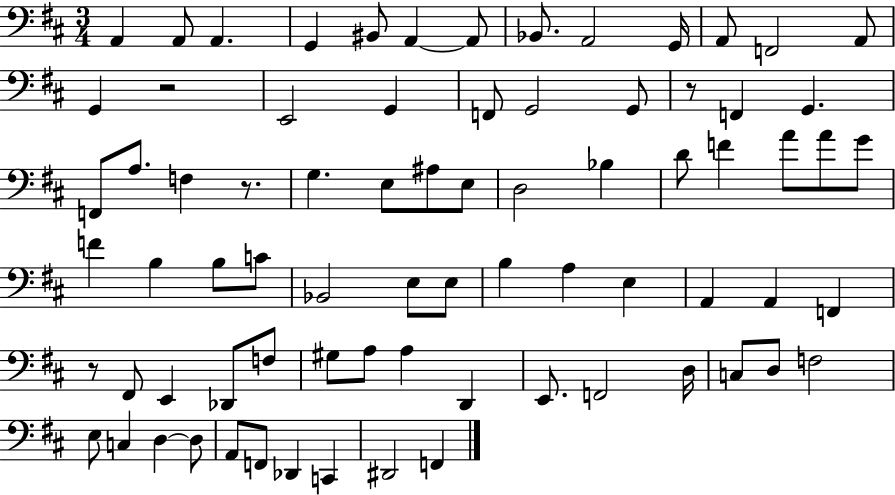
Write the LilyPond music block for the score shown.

{
  \clef bass
  \numericTimeSignature
  \time 3/4
  \key d \major
  a,4 a,8 a,4. | g,4 bis,8 a,4~ a,8 | bes,8. a,2 g,16 | a,8 f,2 a,8 | \break g,4 r2 | e,2 g,4 | f,8 g,2 g,8 | r8 f,4 g,4. | \break f,8 a8. f4 r8. | g4. e8 ais8 e8 | d2 bes4 | d'8 f'4 a'8 a'8 g'8 | \break f'4 b4 b8 c'8 | bes,2 e8 e8 | b4 a4 e4 | a,4 a,4 f,4 | \break r8 fis,8 e,4 des,8 f8 | gis8 a8 a4 d,4 | e,8. f,2 d16 | c8 d8 f2 | \break e8 c4 d4~ d8 | a,8 f,8 des,4 c,4 | dis,2 f,4 | \bar "|."
}